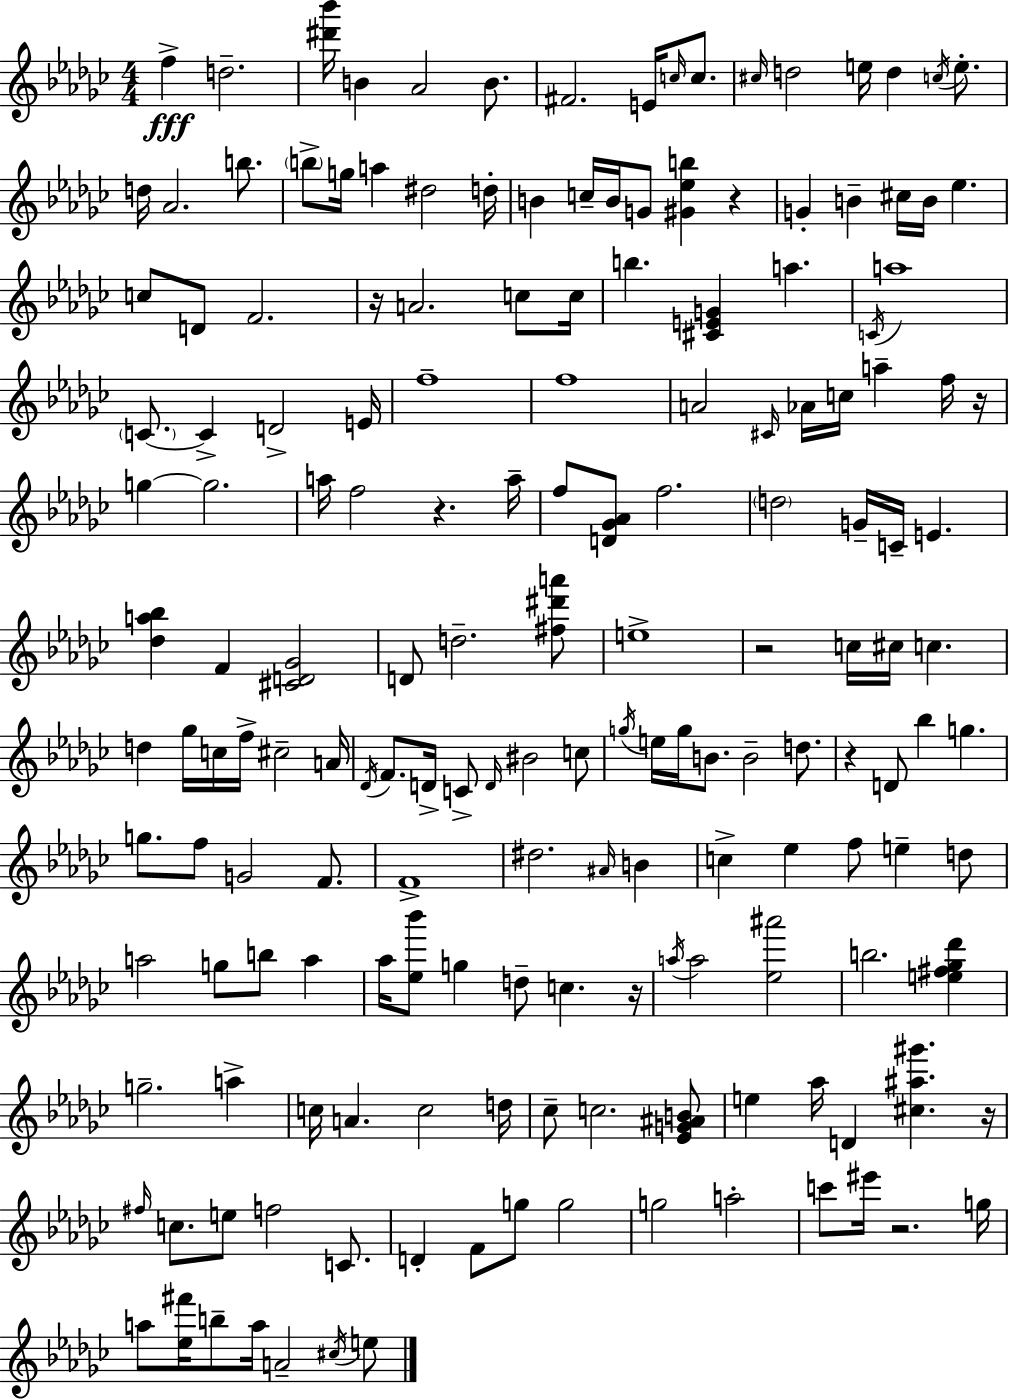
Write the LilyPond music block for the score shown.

{
  \clef treble
  \numericTimeSignature
  \time 4/4
  \key ees \minor
  f''4->\fff d''2.-- | <dis''' bes'''>16 b'4 aes'2 b'8. | fis'2. e'16 \grace { c''16 } c''8. | \grace { cis''16 } d''2 e''16 d''4 \acciaccatura { c''16 } e''8.-. | \break d''16 aes'2. b''8. | \parenthesize b''8-> g''16 a''4 dis''2 d''16-. | b'4 c''16-- b'16 g'8 <gis' ees'' b''>4 r4 | g'4-. b'4-- cis''16 b'16 ees''4. | \break c''8 d'8 f'2. | r16 a'2. c''8 c''16 | b''4. <cis' e' g'>4 a''4. | \acciaccatura { c'16 } a''1 | \break \parenthesize c'8.~ c'4-> d'2-> e'16 | f''1-- | f''1 | a'2 \grace { cis'16 } aes'16 c''16 a''4-- f''16 r16 | \break g''4~ g''2. | a''16 f''2 r4. a''16-- | f''8 <d' ges' aes'>8 f''2. | \parenthesize d''2 g'16-- c'16-- e'4. | \break <des'' a'' bes''>4 f'4 <cis' d' ges'>2 | d'8 d''2.-- <fis'' dis''' a'''>8 | e''1-> | r2 c''16 cis''16 c''4. | \break d''4 ges''16 c''16 f''16-> cis''2-- a'16 | \acciaccatura { des'16 } f'8. d'16-> c'8-> \grace { d'16 } bis'2 c''8 | \acciaccatura { g''16 } e''16 g''16 b'8. b'2-- d''8. | r4 d'8 bes''4 g''4. | \break g''8. f''8 g'2 f'8. | f'1-> | dis''2. \grace { ais'16 } b'4 | c''4-> ees''4 f''8 e''4-- d''8 | \break a''2 g''8 b''8 a''4 | aes''16 <ees'' bes'''>8 g''4 d''8-- c''4. r16 | \acciaccatura { a''16 } a''2 <ees'' ais'''>2 | b''2. <e'' fis'' ges'' des'''>4 | \break g''2.-- a''4-> | c''16 a'4. c''2 d''16 | ces''8-- c''2. <ees' g' ais' b'>8 | e''4 aes''16 d'4 <cis'' ais'' gis'''>4. r16 | \break \grace { fis''16 } c''8. e''8 f''2 c'8. | d'4-. f'8 g''8 g''2 | g''2 a''2-. | c'''8 eis'''16 r2. g''16 | \break a''8 <ees'' fis'''>16 b''8-- a''16 a'2-- \acciaccatura { cis''16 } e''8 | \bar "|."
}